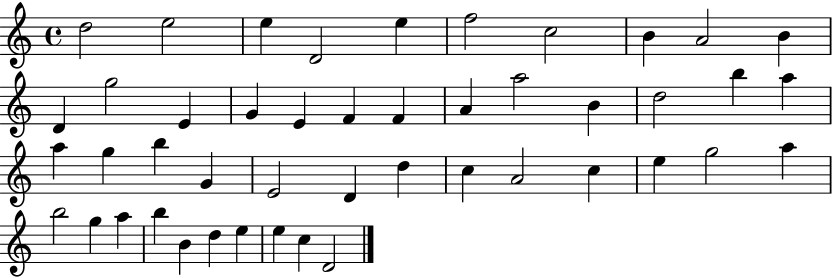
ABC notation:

X:1
T:
M:C
L:1/8
K:C
d4 e4 | e2 D4 e2 | f4 c4 | B2 A4 B2 |
D2 g4 E2 | G2 E2 F2 F2 | A2 a4 B2 | d4 b2 a2 |
a2 g2 b2 G2 | E4 D2 d2 | c2 A4 c2 | e2 g4 a2 |
b4 g2 a2 | b2 B2 d2 e2 | e2 c2 D4 |]